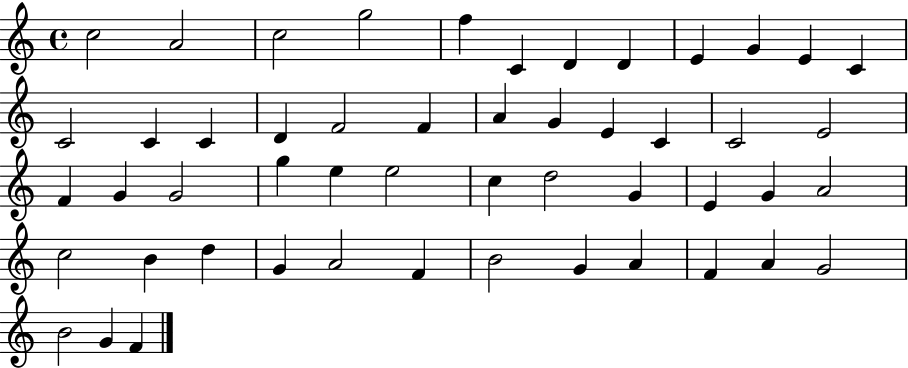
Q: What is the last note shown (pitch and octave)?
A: F4